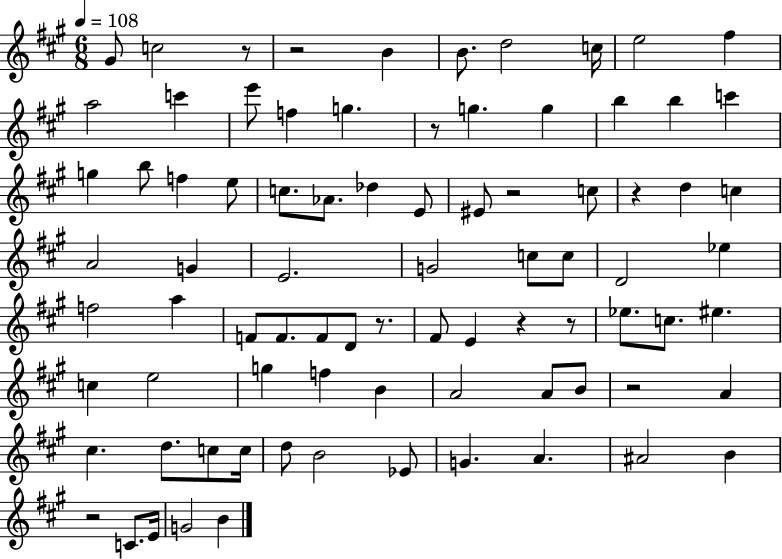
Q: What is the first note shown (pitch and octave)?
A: G#4